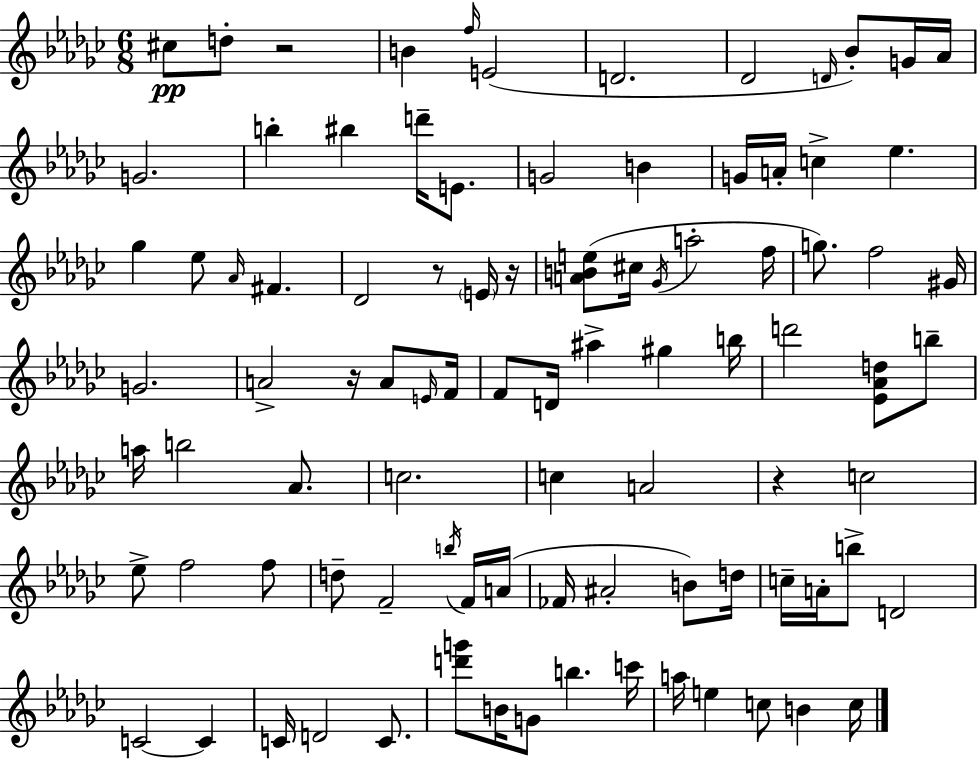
{
  \clef treble
  \numericTimeSignature
  \time 6/8
  \key ees \minor
  cis''8\pp d''8-. r2 | b'4 \grace { f''16 } e'2( | d'2. | des'2 \grace { d'16 }) bes'8-. g'16 aes'16 | \break g'2. | b''4-. bis''4 d'''16-- e'8. | g'2 b'4 | g'16 a'16-. c''4-> ees''4. | \break ges''4 ees''8 \grace { aes'16 } fis'4. | des'2 r8 \parenthesize e'16 r16 | <a' b' e''>8( cis''16 \acciaccatura { ges'16 } a''2-. f''16 | g''8.) f''2 gis'16 | \break g'2. | a'2-> r16 a'8 \grace { e'16 } f'16 | f'8 d'16 ais''4-> gis''4 b''16 | d'''2 <ees' aes' d''>8 b''8-- | \break a''16 b''2 aes'8. | c''2. | c''4 a'2 | r4 c''2 | \break ees''8-> f''2 f''8 | d''8-- f'2-- \acciaccatura { b''16 } f'16 a'16( | fes'16 ais'2-. b'8) d''16 | c''16-- a'16-. b''8-> d'2 | \break c'2~ c'4 | c'16 d'2 c'8. | <d''' g'''>8 b'16 g'8 b''4. c'''16 | a''16 e''4 c''8 b'4 c''16 | \break \bar "|."
}